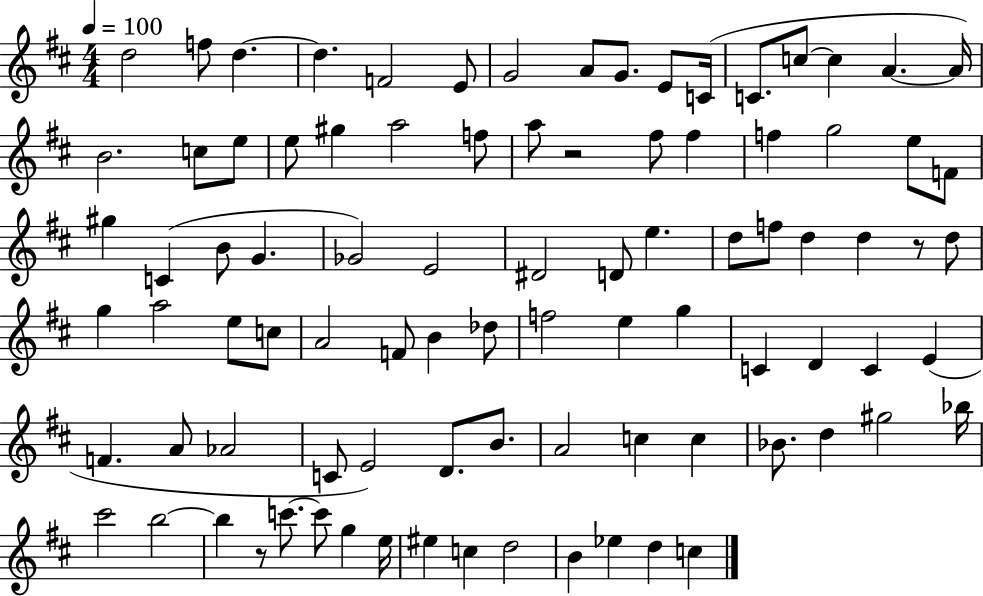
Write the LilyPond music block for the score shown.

{
  \clef treble
  \numericTimeSignature
  \time 4/4
  \key d \major
  \tempo 4 = 100
  d''2 f''8 d''4.~ | d''4. f'2 e'8 | g'2 a'8 g'8. e'8 c'16( | c'8. c''8~ c''4 a'4.~ a'16) | \break b'2. c''8 e''8 | e''8 gis''4 a''2 f''8 | a''8 r2 fis''8 fis''4 | f''4 g''2 e''8 f'8 | \break gis''4 c'4( b'8 g'4. | ges'2) e'2 | dis'2 d'8 e''4. | d''8 f''8 d''4 d''4 r8 d''8 | \break g''4 a''2 e''8 c''8 | a'2 f'8 b'4 des''8 | f''2 e''4 g''4 | c'4 d'4 c'4 e'4( | \break f'4. a'8 aes'2 | c'8 e'2) d'8. b'8. | a'2 c''4 c''4 | bes'8. d''4 gis''2 bes''16 | \break cis'''2 b''2~ | b''4 r8 c'''8.~ c'''8 g''4 e''16 | eis''4 c''4 d''2 | b'4 ees''4 d''4 c''4 | \break \bar "|."
}